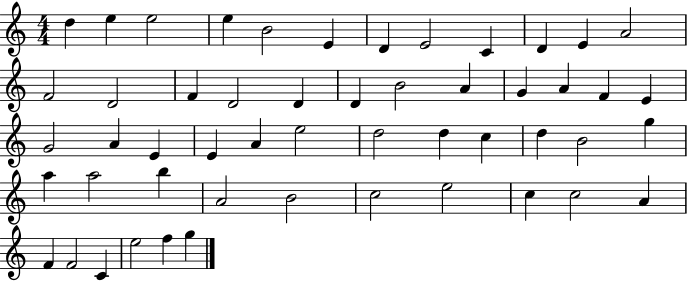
X:1
T:
M:4/4
L:1/8
K:C
d2 e2 e4 | e2 B4 E2 | D2 E4 C2 | D2 E2 A4 |
F4 D4 | F2 D4 D2 | D2 B4 A2 | G2 A2 F2 E2 |
G4 A2 E2 | E2 A2 e4 | d4 d2 c2 | d2 B4 g2 |
a2 a4 b2 | A4 B4 | c4 e4 | c2 c4 A2 |
F2 F4 C2 | e4 f2 g2 |]